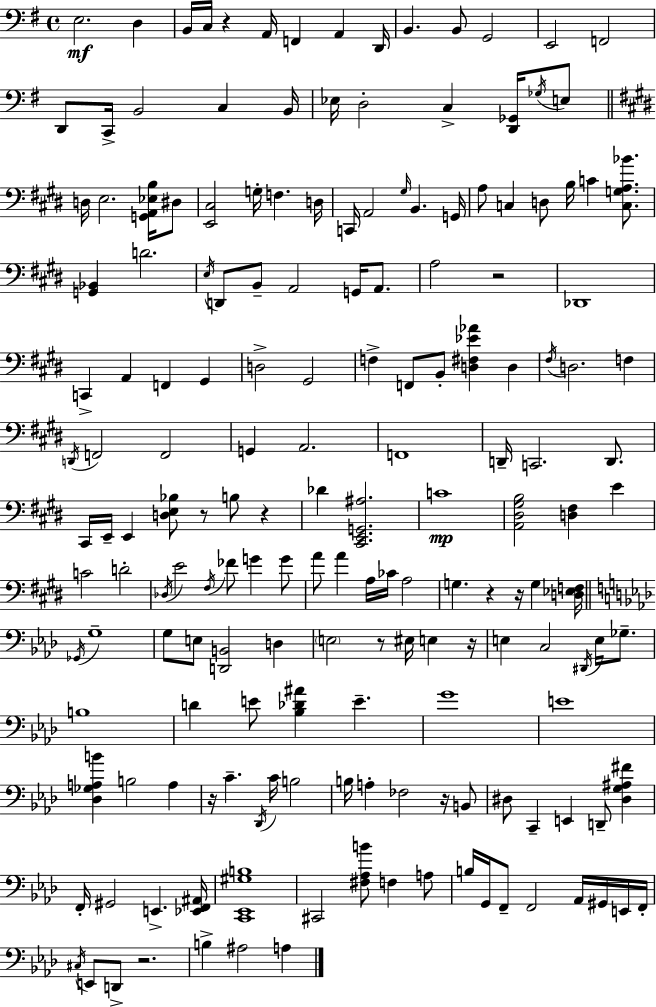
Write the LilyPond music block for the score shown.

{
  \clef bass
  \time 4/4
  \defaultTimeSignature
  \key g \major
  e2.\mf d4 | b,16 c16 r4 a,16 f,4 a,4 d,16 | b,4. b,8 g,2 | e,2 f,2 | \break d,8 c,16-> b,2 c4 b,16 | ees16 d2-. c4-> <d, ges,>16 \acciaccatura { ges16 } e8 | \bar "||" \break \key e \major d16 e2. <g, a, ees b>16 dis8 | <e, cis>2 g16-. f4. d16 | c,16 a,2 \grace { gis16 } b,4. g,16 | a8 c4 d8 b16 c'4 <c g a bes'>8. | \break <g, bes,>4 d'2. | \acciaccatura { e16 } d,8 b,8-- a,2 g,16 a,8. | a2 r2 | des,1 | \break c,4-> a,4 f,4 gis,4 | d2-> gis,2 | f4-> f,8 b,8-. <d fis ees' aes'>4 d4 | \acciaccatura { fis16 } d2. f4 | \break \acciaccatura { d,16 } f,2 f,2 | g,4 a,2. | f,1 | d,16-- c,2. d,8. | \break cis,16 e,16-- e,4 <d e bes>8 r8 b8 r4 | des'4 <cis, e, g, ais>2. | c'1\mp | <a, dis gis b>2 <d fis>4 e'4 | \break c'2 d'2-. | \acciaccatura { des16 } e'2 \acciaccatura { fis16 } fes'8 g'4 g'8 | a'8 a'4 a16 ces'16 a2 | g4. r4 r16 g4 <d ees f>16 | \break \bar "||" \break \key f \minor \acciaccatura { ges,16 } g1-- | g8 e8 <d, b,>2 d4 | \parenthesize e2 r8 eis16 e4 r16 | e4 c2 \acciaccatura { dis,16 } e16 ges8.-- | \break b1 | d'4 e'8 <bes des' ais'>4 e'4.-- | g'1 | e'1 | \break <des ges a b'>4 b2 a4 | r16 c'4.-- \acciaccatura { des,16 } c'16 b2 | b16 a4-. fes2 r16 b,8 | dis8 c,4-- e,4 d,8-- <dis g ais fis'>4 | \break f,16-. gis,2 e,4.-> <ees, f, ais,>16 | <c, ees, gis b>1 | cis,2 <fis aes b'>8 f4 a8 | b16 g,16 f,8-- f,2 aes,16 gis,16 e,16 f,16-. | \break \acciaccatura { cis16 } e,8 d,8-> r2. | b4-> ais2 a4 | \bar "|."
}